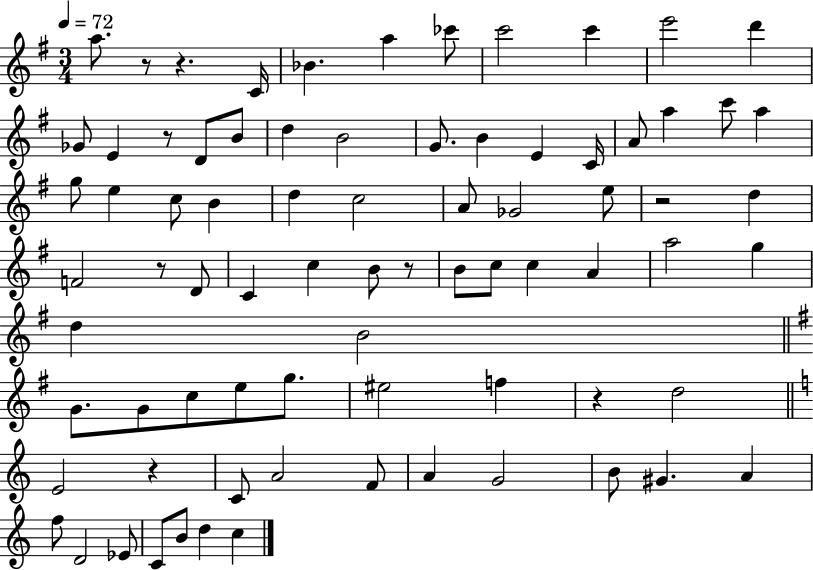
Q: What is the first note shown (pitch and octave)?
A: A5